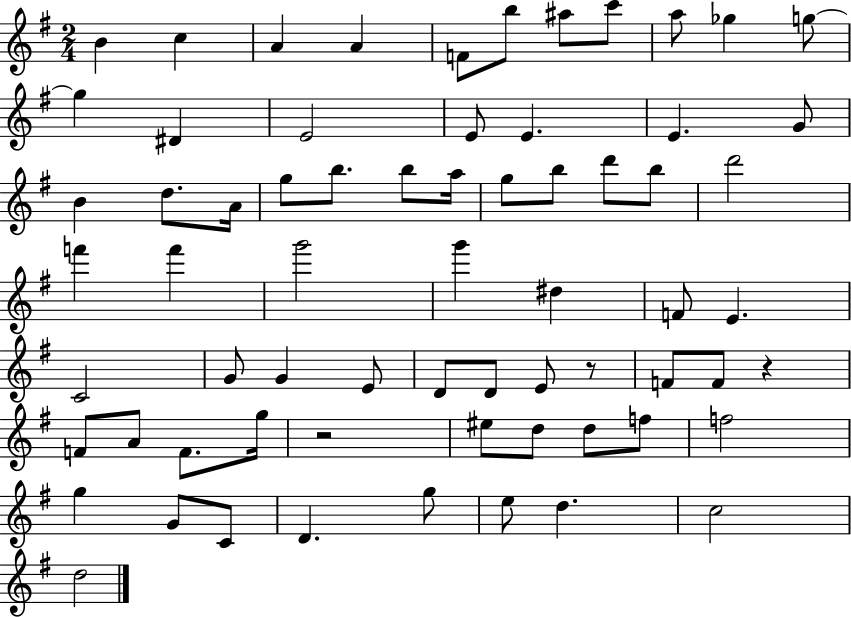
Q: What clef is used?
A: treble